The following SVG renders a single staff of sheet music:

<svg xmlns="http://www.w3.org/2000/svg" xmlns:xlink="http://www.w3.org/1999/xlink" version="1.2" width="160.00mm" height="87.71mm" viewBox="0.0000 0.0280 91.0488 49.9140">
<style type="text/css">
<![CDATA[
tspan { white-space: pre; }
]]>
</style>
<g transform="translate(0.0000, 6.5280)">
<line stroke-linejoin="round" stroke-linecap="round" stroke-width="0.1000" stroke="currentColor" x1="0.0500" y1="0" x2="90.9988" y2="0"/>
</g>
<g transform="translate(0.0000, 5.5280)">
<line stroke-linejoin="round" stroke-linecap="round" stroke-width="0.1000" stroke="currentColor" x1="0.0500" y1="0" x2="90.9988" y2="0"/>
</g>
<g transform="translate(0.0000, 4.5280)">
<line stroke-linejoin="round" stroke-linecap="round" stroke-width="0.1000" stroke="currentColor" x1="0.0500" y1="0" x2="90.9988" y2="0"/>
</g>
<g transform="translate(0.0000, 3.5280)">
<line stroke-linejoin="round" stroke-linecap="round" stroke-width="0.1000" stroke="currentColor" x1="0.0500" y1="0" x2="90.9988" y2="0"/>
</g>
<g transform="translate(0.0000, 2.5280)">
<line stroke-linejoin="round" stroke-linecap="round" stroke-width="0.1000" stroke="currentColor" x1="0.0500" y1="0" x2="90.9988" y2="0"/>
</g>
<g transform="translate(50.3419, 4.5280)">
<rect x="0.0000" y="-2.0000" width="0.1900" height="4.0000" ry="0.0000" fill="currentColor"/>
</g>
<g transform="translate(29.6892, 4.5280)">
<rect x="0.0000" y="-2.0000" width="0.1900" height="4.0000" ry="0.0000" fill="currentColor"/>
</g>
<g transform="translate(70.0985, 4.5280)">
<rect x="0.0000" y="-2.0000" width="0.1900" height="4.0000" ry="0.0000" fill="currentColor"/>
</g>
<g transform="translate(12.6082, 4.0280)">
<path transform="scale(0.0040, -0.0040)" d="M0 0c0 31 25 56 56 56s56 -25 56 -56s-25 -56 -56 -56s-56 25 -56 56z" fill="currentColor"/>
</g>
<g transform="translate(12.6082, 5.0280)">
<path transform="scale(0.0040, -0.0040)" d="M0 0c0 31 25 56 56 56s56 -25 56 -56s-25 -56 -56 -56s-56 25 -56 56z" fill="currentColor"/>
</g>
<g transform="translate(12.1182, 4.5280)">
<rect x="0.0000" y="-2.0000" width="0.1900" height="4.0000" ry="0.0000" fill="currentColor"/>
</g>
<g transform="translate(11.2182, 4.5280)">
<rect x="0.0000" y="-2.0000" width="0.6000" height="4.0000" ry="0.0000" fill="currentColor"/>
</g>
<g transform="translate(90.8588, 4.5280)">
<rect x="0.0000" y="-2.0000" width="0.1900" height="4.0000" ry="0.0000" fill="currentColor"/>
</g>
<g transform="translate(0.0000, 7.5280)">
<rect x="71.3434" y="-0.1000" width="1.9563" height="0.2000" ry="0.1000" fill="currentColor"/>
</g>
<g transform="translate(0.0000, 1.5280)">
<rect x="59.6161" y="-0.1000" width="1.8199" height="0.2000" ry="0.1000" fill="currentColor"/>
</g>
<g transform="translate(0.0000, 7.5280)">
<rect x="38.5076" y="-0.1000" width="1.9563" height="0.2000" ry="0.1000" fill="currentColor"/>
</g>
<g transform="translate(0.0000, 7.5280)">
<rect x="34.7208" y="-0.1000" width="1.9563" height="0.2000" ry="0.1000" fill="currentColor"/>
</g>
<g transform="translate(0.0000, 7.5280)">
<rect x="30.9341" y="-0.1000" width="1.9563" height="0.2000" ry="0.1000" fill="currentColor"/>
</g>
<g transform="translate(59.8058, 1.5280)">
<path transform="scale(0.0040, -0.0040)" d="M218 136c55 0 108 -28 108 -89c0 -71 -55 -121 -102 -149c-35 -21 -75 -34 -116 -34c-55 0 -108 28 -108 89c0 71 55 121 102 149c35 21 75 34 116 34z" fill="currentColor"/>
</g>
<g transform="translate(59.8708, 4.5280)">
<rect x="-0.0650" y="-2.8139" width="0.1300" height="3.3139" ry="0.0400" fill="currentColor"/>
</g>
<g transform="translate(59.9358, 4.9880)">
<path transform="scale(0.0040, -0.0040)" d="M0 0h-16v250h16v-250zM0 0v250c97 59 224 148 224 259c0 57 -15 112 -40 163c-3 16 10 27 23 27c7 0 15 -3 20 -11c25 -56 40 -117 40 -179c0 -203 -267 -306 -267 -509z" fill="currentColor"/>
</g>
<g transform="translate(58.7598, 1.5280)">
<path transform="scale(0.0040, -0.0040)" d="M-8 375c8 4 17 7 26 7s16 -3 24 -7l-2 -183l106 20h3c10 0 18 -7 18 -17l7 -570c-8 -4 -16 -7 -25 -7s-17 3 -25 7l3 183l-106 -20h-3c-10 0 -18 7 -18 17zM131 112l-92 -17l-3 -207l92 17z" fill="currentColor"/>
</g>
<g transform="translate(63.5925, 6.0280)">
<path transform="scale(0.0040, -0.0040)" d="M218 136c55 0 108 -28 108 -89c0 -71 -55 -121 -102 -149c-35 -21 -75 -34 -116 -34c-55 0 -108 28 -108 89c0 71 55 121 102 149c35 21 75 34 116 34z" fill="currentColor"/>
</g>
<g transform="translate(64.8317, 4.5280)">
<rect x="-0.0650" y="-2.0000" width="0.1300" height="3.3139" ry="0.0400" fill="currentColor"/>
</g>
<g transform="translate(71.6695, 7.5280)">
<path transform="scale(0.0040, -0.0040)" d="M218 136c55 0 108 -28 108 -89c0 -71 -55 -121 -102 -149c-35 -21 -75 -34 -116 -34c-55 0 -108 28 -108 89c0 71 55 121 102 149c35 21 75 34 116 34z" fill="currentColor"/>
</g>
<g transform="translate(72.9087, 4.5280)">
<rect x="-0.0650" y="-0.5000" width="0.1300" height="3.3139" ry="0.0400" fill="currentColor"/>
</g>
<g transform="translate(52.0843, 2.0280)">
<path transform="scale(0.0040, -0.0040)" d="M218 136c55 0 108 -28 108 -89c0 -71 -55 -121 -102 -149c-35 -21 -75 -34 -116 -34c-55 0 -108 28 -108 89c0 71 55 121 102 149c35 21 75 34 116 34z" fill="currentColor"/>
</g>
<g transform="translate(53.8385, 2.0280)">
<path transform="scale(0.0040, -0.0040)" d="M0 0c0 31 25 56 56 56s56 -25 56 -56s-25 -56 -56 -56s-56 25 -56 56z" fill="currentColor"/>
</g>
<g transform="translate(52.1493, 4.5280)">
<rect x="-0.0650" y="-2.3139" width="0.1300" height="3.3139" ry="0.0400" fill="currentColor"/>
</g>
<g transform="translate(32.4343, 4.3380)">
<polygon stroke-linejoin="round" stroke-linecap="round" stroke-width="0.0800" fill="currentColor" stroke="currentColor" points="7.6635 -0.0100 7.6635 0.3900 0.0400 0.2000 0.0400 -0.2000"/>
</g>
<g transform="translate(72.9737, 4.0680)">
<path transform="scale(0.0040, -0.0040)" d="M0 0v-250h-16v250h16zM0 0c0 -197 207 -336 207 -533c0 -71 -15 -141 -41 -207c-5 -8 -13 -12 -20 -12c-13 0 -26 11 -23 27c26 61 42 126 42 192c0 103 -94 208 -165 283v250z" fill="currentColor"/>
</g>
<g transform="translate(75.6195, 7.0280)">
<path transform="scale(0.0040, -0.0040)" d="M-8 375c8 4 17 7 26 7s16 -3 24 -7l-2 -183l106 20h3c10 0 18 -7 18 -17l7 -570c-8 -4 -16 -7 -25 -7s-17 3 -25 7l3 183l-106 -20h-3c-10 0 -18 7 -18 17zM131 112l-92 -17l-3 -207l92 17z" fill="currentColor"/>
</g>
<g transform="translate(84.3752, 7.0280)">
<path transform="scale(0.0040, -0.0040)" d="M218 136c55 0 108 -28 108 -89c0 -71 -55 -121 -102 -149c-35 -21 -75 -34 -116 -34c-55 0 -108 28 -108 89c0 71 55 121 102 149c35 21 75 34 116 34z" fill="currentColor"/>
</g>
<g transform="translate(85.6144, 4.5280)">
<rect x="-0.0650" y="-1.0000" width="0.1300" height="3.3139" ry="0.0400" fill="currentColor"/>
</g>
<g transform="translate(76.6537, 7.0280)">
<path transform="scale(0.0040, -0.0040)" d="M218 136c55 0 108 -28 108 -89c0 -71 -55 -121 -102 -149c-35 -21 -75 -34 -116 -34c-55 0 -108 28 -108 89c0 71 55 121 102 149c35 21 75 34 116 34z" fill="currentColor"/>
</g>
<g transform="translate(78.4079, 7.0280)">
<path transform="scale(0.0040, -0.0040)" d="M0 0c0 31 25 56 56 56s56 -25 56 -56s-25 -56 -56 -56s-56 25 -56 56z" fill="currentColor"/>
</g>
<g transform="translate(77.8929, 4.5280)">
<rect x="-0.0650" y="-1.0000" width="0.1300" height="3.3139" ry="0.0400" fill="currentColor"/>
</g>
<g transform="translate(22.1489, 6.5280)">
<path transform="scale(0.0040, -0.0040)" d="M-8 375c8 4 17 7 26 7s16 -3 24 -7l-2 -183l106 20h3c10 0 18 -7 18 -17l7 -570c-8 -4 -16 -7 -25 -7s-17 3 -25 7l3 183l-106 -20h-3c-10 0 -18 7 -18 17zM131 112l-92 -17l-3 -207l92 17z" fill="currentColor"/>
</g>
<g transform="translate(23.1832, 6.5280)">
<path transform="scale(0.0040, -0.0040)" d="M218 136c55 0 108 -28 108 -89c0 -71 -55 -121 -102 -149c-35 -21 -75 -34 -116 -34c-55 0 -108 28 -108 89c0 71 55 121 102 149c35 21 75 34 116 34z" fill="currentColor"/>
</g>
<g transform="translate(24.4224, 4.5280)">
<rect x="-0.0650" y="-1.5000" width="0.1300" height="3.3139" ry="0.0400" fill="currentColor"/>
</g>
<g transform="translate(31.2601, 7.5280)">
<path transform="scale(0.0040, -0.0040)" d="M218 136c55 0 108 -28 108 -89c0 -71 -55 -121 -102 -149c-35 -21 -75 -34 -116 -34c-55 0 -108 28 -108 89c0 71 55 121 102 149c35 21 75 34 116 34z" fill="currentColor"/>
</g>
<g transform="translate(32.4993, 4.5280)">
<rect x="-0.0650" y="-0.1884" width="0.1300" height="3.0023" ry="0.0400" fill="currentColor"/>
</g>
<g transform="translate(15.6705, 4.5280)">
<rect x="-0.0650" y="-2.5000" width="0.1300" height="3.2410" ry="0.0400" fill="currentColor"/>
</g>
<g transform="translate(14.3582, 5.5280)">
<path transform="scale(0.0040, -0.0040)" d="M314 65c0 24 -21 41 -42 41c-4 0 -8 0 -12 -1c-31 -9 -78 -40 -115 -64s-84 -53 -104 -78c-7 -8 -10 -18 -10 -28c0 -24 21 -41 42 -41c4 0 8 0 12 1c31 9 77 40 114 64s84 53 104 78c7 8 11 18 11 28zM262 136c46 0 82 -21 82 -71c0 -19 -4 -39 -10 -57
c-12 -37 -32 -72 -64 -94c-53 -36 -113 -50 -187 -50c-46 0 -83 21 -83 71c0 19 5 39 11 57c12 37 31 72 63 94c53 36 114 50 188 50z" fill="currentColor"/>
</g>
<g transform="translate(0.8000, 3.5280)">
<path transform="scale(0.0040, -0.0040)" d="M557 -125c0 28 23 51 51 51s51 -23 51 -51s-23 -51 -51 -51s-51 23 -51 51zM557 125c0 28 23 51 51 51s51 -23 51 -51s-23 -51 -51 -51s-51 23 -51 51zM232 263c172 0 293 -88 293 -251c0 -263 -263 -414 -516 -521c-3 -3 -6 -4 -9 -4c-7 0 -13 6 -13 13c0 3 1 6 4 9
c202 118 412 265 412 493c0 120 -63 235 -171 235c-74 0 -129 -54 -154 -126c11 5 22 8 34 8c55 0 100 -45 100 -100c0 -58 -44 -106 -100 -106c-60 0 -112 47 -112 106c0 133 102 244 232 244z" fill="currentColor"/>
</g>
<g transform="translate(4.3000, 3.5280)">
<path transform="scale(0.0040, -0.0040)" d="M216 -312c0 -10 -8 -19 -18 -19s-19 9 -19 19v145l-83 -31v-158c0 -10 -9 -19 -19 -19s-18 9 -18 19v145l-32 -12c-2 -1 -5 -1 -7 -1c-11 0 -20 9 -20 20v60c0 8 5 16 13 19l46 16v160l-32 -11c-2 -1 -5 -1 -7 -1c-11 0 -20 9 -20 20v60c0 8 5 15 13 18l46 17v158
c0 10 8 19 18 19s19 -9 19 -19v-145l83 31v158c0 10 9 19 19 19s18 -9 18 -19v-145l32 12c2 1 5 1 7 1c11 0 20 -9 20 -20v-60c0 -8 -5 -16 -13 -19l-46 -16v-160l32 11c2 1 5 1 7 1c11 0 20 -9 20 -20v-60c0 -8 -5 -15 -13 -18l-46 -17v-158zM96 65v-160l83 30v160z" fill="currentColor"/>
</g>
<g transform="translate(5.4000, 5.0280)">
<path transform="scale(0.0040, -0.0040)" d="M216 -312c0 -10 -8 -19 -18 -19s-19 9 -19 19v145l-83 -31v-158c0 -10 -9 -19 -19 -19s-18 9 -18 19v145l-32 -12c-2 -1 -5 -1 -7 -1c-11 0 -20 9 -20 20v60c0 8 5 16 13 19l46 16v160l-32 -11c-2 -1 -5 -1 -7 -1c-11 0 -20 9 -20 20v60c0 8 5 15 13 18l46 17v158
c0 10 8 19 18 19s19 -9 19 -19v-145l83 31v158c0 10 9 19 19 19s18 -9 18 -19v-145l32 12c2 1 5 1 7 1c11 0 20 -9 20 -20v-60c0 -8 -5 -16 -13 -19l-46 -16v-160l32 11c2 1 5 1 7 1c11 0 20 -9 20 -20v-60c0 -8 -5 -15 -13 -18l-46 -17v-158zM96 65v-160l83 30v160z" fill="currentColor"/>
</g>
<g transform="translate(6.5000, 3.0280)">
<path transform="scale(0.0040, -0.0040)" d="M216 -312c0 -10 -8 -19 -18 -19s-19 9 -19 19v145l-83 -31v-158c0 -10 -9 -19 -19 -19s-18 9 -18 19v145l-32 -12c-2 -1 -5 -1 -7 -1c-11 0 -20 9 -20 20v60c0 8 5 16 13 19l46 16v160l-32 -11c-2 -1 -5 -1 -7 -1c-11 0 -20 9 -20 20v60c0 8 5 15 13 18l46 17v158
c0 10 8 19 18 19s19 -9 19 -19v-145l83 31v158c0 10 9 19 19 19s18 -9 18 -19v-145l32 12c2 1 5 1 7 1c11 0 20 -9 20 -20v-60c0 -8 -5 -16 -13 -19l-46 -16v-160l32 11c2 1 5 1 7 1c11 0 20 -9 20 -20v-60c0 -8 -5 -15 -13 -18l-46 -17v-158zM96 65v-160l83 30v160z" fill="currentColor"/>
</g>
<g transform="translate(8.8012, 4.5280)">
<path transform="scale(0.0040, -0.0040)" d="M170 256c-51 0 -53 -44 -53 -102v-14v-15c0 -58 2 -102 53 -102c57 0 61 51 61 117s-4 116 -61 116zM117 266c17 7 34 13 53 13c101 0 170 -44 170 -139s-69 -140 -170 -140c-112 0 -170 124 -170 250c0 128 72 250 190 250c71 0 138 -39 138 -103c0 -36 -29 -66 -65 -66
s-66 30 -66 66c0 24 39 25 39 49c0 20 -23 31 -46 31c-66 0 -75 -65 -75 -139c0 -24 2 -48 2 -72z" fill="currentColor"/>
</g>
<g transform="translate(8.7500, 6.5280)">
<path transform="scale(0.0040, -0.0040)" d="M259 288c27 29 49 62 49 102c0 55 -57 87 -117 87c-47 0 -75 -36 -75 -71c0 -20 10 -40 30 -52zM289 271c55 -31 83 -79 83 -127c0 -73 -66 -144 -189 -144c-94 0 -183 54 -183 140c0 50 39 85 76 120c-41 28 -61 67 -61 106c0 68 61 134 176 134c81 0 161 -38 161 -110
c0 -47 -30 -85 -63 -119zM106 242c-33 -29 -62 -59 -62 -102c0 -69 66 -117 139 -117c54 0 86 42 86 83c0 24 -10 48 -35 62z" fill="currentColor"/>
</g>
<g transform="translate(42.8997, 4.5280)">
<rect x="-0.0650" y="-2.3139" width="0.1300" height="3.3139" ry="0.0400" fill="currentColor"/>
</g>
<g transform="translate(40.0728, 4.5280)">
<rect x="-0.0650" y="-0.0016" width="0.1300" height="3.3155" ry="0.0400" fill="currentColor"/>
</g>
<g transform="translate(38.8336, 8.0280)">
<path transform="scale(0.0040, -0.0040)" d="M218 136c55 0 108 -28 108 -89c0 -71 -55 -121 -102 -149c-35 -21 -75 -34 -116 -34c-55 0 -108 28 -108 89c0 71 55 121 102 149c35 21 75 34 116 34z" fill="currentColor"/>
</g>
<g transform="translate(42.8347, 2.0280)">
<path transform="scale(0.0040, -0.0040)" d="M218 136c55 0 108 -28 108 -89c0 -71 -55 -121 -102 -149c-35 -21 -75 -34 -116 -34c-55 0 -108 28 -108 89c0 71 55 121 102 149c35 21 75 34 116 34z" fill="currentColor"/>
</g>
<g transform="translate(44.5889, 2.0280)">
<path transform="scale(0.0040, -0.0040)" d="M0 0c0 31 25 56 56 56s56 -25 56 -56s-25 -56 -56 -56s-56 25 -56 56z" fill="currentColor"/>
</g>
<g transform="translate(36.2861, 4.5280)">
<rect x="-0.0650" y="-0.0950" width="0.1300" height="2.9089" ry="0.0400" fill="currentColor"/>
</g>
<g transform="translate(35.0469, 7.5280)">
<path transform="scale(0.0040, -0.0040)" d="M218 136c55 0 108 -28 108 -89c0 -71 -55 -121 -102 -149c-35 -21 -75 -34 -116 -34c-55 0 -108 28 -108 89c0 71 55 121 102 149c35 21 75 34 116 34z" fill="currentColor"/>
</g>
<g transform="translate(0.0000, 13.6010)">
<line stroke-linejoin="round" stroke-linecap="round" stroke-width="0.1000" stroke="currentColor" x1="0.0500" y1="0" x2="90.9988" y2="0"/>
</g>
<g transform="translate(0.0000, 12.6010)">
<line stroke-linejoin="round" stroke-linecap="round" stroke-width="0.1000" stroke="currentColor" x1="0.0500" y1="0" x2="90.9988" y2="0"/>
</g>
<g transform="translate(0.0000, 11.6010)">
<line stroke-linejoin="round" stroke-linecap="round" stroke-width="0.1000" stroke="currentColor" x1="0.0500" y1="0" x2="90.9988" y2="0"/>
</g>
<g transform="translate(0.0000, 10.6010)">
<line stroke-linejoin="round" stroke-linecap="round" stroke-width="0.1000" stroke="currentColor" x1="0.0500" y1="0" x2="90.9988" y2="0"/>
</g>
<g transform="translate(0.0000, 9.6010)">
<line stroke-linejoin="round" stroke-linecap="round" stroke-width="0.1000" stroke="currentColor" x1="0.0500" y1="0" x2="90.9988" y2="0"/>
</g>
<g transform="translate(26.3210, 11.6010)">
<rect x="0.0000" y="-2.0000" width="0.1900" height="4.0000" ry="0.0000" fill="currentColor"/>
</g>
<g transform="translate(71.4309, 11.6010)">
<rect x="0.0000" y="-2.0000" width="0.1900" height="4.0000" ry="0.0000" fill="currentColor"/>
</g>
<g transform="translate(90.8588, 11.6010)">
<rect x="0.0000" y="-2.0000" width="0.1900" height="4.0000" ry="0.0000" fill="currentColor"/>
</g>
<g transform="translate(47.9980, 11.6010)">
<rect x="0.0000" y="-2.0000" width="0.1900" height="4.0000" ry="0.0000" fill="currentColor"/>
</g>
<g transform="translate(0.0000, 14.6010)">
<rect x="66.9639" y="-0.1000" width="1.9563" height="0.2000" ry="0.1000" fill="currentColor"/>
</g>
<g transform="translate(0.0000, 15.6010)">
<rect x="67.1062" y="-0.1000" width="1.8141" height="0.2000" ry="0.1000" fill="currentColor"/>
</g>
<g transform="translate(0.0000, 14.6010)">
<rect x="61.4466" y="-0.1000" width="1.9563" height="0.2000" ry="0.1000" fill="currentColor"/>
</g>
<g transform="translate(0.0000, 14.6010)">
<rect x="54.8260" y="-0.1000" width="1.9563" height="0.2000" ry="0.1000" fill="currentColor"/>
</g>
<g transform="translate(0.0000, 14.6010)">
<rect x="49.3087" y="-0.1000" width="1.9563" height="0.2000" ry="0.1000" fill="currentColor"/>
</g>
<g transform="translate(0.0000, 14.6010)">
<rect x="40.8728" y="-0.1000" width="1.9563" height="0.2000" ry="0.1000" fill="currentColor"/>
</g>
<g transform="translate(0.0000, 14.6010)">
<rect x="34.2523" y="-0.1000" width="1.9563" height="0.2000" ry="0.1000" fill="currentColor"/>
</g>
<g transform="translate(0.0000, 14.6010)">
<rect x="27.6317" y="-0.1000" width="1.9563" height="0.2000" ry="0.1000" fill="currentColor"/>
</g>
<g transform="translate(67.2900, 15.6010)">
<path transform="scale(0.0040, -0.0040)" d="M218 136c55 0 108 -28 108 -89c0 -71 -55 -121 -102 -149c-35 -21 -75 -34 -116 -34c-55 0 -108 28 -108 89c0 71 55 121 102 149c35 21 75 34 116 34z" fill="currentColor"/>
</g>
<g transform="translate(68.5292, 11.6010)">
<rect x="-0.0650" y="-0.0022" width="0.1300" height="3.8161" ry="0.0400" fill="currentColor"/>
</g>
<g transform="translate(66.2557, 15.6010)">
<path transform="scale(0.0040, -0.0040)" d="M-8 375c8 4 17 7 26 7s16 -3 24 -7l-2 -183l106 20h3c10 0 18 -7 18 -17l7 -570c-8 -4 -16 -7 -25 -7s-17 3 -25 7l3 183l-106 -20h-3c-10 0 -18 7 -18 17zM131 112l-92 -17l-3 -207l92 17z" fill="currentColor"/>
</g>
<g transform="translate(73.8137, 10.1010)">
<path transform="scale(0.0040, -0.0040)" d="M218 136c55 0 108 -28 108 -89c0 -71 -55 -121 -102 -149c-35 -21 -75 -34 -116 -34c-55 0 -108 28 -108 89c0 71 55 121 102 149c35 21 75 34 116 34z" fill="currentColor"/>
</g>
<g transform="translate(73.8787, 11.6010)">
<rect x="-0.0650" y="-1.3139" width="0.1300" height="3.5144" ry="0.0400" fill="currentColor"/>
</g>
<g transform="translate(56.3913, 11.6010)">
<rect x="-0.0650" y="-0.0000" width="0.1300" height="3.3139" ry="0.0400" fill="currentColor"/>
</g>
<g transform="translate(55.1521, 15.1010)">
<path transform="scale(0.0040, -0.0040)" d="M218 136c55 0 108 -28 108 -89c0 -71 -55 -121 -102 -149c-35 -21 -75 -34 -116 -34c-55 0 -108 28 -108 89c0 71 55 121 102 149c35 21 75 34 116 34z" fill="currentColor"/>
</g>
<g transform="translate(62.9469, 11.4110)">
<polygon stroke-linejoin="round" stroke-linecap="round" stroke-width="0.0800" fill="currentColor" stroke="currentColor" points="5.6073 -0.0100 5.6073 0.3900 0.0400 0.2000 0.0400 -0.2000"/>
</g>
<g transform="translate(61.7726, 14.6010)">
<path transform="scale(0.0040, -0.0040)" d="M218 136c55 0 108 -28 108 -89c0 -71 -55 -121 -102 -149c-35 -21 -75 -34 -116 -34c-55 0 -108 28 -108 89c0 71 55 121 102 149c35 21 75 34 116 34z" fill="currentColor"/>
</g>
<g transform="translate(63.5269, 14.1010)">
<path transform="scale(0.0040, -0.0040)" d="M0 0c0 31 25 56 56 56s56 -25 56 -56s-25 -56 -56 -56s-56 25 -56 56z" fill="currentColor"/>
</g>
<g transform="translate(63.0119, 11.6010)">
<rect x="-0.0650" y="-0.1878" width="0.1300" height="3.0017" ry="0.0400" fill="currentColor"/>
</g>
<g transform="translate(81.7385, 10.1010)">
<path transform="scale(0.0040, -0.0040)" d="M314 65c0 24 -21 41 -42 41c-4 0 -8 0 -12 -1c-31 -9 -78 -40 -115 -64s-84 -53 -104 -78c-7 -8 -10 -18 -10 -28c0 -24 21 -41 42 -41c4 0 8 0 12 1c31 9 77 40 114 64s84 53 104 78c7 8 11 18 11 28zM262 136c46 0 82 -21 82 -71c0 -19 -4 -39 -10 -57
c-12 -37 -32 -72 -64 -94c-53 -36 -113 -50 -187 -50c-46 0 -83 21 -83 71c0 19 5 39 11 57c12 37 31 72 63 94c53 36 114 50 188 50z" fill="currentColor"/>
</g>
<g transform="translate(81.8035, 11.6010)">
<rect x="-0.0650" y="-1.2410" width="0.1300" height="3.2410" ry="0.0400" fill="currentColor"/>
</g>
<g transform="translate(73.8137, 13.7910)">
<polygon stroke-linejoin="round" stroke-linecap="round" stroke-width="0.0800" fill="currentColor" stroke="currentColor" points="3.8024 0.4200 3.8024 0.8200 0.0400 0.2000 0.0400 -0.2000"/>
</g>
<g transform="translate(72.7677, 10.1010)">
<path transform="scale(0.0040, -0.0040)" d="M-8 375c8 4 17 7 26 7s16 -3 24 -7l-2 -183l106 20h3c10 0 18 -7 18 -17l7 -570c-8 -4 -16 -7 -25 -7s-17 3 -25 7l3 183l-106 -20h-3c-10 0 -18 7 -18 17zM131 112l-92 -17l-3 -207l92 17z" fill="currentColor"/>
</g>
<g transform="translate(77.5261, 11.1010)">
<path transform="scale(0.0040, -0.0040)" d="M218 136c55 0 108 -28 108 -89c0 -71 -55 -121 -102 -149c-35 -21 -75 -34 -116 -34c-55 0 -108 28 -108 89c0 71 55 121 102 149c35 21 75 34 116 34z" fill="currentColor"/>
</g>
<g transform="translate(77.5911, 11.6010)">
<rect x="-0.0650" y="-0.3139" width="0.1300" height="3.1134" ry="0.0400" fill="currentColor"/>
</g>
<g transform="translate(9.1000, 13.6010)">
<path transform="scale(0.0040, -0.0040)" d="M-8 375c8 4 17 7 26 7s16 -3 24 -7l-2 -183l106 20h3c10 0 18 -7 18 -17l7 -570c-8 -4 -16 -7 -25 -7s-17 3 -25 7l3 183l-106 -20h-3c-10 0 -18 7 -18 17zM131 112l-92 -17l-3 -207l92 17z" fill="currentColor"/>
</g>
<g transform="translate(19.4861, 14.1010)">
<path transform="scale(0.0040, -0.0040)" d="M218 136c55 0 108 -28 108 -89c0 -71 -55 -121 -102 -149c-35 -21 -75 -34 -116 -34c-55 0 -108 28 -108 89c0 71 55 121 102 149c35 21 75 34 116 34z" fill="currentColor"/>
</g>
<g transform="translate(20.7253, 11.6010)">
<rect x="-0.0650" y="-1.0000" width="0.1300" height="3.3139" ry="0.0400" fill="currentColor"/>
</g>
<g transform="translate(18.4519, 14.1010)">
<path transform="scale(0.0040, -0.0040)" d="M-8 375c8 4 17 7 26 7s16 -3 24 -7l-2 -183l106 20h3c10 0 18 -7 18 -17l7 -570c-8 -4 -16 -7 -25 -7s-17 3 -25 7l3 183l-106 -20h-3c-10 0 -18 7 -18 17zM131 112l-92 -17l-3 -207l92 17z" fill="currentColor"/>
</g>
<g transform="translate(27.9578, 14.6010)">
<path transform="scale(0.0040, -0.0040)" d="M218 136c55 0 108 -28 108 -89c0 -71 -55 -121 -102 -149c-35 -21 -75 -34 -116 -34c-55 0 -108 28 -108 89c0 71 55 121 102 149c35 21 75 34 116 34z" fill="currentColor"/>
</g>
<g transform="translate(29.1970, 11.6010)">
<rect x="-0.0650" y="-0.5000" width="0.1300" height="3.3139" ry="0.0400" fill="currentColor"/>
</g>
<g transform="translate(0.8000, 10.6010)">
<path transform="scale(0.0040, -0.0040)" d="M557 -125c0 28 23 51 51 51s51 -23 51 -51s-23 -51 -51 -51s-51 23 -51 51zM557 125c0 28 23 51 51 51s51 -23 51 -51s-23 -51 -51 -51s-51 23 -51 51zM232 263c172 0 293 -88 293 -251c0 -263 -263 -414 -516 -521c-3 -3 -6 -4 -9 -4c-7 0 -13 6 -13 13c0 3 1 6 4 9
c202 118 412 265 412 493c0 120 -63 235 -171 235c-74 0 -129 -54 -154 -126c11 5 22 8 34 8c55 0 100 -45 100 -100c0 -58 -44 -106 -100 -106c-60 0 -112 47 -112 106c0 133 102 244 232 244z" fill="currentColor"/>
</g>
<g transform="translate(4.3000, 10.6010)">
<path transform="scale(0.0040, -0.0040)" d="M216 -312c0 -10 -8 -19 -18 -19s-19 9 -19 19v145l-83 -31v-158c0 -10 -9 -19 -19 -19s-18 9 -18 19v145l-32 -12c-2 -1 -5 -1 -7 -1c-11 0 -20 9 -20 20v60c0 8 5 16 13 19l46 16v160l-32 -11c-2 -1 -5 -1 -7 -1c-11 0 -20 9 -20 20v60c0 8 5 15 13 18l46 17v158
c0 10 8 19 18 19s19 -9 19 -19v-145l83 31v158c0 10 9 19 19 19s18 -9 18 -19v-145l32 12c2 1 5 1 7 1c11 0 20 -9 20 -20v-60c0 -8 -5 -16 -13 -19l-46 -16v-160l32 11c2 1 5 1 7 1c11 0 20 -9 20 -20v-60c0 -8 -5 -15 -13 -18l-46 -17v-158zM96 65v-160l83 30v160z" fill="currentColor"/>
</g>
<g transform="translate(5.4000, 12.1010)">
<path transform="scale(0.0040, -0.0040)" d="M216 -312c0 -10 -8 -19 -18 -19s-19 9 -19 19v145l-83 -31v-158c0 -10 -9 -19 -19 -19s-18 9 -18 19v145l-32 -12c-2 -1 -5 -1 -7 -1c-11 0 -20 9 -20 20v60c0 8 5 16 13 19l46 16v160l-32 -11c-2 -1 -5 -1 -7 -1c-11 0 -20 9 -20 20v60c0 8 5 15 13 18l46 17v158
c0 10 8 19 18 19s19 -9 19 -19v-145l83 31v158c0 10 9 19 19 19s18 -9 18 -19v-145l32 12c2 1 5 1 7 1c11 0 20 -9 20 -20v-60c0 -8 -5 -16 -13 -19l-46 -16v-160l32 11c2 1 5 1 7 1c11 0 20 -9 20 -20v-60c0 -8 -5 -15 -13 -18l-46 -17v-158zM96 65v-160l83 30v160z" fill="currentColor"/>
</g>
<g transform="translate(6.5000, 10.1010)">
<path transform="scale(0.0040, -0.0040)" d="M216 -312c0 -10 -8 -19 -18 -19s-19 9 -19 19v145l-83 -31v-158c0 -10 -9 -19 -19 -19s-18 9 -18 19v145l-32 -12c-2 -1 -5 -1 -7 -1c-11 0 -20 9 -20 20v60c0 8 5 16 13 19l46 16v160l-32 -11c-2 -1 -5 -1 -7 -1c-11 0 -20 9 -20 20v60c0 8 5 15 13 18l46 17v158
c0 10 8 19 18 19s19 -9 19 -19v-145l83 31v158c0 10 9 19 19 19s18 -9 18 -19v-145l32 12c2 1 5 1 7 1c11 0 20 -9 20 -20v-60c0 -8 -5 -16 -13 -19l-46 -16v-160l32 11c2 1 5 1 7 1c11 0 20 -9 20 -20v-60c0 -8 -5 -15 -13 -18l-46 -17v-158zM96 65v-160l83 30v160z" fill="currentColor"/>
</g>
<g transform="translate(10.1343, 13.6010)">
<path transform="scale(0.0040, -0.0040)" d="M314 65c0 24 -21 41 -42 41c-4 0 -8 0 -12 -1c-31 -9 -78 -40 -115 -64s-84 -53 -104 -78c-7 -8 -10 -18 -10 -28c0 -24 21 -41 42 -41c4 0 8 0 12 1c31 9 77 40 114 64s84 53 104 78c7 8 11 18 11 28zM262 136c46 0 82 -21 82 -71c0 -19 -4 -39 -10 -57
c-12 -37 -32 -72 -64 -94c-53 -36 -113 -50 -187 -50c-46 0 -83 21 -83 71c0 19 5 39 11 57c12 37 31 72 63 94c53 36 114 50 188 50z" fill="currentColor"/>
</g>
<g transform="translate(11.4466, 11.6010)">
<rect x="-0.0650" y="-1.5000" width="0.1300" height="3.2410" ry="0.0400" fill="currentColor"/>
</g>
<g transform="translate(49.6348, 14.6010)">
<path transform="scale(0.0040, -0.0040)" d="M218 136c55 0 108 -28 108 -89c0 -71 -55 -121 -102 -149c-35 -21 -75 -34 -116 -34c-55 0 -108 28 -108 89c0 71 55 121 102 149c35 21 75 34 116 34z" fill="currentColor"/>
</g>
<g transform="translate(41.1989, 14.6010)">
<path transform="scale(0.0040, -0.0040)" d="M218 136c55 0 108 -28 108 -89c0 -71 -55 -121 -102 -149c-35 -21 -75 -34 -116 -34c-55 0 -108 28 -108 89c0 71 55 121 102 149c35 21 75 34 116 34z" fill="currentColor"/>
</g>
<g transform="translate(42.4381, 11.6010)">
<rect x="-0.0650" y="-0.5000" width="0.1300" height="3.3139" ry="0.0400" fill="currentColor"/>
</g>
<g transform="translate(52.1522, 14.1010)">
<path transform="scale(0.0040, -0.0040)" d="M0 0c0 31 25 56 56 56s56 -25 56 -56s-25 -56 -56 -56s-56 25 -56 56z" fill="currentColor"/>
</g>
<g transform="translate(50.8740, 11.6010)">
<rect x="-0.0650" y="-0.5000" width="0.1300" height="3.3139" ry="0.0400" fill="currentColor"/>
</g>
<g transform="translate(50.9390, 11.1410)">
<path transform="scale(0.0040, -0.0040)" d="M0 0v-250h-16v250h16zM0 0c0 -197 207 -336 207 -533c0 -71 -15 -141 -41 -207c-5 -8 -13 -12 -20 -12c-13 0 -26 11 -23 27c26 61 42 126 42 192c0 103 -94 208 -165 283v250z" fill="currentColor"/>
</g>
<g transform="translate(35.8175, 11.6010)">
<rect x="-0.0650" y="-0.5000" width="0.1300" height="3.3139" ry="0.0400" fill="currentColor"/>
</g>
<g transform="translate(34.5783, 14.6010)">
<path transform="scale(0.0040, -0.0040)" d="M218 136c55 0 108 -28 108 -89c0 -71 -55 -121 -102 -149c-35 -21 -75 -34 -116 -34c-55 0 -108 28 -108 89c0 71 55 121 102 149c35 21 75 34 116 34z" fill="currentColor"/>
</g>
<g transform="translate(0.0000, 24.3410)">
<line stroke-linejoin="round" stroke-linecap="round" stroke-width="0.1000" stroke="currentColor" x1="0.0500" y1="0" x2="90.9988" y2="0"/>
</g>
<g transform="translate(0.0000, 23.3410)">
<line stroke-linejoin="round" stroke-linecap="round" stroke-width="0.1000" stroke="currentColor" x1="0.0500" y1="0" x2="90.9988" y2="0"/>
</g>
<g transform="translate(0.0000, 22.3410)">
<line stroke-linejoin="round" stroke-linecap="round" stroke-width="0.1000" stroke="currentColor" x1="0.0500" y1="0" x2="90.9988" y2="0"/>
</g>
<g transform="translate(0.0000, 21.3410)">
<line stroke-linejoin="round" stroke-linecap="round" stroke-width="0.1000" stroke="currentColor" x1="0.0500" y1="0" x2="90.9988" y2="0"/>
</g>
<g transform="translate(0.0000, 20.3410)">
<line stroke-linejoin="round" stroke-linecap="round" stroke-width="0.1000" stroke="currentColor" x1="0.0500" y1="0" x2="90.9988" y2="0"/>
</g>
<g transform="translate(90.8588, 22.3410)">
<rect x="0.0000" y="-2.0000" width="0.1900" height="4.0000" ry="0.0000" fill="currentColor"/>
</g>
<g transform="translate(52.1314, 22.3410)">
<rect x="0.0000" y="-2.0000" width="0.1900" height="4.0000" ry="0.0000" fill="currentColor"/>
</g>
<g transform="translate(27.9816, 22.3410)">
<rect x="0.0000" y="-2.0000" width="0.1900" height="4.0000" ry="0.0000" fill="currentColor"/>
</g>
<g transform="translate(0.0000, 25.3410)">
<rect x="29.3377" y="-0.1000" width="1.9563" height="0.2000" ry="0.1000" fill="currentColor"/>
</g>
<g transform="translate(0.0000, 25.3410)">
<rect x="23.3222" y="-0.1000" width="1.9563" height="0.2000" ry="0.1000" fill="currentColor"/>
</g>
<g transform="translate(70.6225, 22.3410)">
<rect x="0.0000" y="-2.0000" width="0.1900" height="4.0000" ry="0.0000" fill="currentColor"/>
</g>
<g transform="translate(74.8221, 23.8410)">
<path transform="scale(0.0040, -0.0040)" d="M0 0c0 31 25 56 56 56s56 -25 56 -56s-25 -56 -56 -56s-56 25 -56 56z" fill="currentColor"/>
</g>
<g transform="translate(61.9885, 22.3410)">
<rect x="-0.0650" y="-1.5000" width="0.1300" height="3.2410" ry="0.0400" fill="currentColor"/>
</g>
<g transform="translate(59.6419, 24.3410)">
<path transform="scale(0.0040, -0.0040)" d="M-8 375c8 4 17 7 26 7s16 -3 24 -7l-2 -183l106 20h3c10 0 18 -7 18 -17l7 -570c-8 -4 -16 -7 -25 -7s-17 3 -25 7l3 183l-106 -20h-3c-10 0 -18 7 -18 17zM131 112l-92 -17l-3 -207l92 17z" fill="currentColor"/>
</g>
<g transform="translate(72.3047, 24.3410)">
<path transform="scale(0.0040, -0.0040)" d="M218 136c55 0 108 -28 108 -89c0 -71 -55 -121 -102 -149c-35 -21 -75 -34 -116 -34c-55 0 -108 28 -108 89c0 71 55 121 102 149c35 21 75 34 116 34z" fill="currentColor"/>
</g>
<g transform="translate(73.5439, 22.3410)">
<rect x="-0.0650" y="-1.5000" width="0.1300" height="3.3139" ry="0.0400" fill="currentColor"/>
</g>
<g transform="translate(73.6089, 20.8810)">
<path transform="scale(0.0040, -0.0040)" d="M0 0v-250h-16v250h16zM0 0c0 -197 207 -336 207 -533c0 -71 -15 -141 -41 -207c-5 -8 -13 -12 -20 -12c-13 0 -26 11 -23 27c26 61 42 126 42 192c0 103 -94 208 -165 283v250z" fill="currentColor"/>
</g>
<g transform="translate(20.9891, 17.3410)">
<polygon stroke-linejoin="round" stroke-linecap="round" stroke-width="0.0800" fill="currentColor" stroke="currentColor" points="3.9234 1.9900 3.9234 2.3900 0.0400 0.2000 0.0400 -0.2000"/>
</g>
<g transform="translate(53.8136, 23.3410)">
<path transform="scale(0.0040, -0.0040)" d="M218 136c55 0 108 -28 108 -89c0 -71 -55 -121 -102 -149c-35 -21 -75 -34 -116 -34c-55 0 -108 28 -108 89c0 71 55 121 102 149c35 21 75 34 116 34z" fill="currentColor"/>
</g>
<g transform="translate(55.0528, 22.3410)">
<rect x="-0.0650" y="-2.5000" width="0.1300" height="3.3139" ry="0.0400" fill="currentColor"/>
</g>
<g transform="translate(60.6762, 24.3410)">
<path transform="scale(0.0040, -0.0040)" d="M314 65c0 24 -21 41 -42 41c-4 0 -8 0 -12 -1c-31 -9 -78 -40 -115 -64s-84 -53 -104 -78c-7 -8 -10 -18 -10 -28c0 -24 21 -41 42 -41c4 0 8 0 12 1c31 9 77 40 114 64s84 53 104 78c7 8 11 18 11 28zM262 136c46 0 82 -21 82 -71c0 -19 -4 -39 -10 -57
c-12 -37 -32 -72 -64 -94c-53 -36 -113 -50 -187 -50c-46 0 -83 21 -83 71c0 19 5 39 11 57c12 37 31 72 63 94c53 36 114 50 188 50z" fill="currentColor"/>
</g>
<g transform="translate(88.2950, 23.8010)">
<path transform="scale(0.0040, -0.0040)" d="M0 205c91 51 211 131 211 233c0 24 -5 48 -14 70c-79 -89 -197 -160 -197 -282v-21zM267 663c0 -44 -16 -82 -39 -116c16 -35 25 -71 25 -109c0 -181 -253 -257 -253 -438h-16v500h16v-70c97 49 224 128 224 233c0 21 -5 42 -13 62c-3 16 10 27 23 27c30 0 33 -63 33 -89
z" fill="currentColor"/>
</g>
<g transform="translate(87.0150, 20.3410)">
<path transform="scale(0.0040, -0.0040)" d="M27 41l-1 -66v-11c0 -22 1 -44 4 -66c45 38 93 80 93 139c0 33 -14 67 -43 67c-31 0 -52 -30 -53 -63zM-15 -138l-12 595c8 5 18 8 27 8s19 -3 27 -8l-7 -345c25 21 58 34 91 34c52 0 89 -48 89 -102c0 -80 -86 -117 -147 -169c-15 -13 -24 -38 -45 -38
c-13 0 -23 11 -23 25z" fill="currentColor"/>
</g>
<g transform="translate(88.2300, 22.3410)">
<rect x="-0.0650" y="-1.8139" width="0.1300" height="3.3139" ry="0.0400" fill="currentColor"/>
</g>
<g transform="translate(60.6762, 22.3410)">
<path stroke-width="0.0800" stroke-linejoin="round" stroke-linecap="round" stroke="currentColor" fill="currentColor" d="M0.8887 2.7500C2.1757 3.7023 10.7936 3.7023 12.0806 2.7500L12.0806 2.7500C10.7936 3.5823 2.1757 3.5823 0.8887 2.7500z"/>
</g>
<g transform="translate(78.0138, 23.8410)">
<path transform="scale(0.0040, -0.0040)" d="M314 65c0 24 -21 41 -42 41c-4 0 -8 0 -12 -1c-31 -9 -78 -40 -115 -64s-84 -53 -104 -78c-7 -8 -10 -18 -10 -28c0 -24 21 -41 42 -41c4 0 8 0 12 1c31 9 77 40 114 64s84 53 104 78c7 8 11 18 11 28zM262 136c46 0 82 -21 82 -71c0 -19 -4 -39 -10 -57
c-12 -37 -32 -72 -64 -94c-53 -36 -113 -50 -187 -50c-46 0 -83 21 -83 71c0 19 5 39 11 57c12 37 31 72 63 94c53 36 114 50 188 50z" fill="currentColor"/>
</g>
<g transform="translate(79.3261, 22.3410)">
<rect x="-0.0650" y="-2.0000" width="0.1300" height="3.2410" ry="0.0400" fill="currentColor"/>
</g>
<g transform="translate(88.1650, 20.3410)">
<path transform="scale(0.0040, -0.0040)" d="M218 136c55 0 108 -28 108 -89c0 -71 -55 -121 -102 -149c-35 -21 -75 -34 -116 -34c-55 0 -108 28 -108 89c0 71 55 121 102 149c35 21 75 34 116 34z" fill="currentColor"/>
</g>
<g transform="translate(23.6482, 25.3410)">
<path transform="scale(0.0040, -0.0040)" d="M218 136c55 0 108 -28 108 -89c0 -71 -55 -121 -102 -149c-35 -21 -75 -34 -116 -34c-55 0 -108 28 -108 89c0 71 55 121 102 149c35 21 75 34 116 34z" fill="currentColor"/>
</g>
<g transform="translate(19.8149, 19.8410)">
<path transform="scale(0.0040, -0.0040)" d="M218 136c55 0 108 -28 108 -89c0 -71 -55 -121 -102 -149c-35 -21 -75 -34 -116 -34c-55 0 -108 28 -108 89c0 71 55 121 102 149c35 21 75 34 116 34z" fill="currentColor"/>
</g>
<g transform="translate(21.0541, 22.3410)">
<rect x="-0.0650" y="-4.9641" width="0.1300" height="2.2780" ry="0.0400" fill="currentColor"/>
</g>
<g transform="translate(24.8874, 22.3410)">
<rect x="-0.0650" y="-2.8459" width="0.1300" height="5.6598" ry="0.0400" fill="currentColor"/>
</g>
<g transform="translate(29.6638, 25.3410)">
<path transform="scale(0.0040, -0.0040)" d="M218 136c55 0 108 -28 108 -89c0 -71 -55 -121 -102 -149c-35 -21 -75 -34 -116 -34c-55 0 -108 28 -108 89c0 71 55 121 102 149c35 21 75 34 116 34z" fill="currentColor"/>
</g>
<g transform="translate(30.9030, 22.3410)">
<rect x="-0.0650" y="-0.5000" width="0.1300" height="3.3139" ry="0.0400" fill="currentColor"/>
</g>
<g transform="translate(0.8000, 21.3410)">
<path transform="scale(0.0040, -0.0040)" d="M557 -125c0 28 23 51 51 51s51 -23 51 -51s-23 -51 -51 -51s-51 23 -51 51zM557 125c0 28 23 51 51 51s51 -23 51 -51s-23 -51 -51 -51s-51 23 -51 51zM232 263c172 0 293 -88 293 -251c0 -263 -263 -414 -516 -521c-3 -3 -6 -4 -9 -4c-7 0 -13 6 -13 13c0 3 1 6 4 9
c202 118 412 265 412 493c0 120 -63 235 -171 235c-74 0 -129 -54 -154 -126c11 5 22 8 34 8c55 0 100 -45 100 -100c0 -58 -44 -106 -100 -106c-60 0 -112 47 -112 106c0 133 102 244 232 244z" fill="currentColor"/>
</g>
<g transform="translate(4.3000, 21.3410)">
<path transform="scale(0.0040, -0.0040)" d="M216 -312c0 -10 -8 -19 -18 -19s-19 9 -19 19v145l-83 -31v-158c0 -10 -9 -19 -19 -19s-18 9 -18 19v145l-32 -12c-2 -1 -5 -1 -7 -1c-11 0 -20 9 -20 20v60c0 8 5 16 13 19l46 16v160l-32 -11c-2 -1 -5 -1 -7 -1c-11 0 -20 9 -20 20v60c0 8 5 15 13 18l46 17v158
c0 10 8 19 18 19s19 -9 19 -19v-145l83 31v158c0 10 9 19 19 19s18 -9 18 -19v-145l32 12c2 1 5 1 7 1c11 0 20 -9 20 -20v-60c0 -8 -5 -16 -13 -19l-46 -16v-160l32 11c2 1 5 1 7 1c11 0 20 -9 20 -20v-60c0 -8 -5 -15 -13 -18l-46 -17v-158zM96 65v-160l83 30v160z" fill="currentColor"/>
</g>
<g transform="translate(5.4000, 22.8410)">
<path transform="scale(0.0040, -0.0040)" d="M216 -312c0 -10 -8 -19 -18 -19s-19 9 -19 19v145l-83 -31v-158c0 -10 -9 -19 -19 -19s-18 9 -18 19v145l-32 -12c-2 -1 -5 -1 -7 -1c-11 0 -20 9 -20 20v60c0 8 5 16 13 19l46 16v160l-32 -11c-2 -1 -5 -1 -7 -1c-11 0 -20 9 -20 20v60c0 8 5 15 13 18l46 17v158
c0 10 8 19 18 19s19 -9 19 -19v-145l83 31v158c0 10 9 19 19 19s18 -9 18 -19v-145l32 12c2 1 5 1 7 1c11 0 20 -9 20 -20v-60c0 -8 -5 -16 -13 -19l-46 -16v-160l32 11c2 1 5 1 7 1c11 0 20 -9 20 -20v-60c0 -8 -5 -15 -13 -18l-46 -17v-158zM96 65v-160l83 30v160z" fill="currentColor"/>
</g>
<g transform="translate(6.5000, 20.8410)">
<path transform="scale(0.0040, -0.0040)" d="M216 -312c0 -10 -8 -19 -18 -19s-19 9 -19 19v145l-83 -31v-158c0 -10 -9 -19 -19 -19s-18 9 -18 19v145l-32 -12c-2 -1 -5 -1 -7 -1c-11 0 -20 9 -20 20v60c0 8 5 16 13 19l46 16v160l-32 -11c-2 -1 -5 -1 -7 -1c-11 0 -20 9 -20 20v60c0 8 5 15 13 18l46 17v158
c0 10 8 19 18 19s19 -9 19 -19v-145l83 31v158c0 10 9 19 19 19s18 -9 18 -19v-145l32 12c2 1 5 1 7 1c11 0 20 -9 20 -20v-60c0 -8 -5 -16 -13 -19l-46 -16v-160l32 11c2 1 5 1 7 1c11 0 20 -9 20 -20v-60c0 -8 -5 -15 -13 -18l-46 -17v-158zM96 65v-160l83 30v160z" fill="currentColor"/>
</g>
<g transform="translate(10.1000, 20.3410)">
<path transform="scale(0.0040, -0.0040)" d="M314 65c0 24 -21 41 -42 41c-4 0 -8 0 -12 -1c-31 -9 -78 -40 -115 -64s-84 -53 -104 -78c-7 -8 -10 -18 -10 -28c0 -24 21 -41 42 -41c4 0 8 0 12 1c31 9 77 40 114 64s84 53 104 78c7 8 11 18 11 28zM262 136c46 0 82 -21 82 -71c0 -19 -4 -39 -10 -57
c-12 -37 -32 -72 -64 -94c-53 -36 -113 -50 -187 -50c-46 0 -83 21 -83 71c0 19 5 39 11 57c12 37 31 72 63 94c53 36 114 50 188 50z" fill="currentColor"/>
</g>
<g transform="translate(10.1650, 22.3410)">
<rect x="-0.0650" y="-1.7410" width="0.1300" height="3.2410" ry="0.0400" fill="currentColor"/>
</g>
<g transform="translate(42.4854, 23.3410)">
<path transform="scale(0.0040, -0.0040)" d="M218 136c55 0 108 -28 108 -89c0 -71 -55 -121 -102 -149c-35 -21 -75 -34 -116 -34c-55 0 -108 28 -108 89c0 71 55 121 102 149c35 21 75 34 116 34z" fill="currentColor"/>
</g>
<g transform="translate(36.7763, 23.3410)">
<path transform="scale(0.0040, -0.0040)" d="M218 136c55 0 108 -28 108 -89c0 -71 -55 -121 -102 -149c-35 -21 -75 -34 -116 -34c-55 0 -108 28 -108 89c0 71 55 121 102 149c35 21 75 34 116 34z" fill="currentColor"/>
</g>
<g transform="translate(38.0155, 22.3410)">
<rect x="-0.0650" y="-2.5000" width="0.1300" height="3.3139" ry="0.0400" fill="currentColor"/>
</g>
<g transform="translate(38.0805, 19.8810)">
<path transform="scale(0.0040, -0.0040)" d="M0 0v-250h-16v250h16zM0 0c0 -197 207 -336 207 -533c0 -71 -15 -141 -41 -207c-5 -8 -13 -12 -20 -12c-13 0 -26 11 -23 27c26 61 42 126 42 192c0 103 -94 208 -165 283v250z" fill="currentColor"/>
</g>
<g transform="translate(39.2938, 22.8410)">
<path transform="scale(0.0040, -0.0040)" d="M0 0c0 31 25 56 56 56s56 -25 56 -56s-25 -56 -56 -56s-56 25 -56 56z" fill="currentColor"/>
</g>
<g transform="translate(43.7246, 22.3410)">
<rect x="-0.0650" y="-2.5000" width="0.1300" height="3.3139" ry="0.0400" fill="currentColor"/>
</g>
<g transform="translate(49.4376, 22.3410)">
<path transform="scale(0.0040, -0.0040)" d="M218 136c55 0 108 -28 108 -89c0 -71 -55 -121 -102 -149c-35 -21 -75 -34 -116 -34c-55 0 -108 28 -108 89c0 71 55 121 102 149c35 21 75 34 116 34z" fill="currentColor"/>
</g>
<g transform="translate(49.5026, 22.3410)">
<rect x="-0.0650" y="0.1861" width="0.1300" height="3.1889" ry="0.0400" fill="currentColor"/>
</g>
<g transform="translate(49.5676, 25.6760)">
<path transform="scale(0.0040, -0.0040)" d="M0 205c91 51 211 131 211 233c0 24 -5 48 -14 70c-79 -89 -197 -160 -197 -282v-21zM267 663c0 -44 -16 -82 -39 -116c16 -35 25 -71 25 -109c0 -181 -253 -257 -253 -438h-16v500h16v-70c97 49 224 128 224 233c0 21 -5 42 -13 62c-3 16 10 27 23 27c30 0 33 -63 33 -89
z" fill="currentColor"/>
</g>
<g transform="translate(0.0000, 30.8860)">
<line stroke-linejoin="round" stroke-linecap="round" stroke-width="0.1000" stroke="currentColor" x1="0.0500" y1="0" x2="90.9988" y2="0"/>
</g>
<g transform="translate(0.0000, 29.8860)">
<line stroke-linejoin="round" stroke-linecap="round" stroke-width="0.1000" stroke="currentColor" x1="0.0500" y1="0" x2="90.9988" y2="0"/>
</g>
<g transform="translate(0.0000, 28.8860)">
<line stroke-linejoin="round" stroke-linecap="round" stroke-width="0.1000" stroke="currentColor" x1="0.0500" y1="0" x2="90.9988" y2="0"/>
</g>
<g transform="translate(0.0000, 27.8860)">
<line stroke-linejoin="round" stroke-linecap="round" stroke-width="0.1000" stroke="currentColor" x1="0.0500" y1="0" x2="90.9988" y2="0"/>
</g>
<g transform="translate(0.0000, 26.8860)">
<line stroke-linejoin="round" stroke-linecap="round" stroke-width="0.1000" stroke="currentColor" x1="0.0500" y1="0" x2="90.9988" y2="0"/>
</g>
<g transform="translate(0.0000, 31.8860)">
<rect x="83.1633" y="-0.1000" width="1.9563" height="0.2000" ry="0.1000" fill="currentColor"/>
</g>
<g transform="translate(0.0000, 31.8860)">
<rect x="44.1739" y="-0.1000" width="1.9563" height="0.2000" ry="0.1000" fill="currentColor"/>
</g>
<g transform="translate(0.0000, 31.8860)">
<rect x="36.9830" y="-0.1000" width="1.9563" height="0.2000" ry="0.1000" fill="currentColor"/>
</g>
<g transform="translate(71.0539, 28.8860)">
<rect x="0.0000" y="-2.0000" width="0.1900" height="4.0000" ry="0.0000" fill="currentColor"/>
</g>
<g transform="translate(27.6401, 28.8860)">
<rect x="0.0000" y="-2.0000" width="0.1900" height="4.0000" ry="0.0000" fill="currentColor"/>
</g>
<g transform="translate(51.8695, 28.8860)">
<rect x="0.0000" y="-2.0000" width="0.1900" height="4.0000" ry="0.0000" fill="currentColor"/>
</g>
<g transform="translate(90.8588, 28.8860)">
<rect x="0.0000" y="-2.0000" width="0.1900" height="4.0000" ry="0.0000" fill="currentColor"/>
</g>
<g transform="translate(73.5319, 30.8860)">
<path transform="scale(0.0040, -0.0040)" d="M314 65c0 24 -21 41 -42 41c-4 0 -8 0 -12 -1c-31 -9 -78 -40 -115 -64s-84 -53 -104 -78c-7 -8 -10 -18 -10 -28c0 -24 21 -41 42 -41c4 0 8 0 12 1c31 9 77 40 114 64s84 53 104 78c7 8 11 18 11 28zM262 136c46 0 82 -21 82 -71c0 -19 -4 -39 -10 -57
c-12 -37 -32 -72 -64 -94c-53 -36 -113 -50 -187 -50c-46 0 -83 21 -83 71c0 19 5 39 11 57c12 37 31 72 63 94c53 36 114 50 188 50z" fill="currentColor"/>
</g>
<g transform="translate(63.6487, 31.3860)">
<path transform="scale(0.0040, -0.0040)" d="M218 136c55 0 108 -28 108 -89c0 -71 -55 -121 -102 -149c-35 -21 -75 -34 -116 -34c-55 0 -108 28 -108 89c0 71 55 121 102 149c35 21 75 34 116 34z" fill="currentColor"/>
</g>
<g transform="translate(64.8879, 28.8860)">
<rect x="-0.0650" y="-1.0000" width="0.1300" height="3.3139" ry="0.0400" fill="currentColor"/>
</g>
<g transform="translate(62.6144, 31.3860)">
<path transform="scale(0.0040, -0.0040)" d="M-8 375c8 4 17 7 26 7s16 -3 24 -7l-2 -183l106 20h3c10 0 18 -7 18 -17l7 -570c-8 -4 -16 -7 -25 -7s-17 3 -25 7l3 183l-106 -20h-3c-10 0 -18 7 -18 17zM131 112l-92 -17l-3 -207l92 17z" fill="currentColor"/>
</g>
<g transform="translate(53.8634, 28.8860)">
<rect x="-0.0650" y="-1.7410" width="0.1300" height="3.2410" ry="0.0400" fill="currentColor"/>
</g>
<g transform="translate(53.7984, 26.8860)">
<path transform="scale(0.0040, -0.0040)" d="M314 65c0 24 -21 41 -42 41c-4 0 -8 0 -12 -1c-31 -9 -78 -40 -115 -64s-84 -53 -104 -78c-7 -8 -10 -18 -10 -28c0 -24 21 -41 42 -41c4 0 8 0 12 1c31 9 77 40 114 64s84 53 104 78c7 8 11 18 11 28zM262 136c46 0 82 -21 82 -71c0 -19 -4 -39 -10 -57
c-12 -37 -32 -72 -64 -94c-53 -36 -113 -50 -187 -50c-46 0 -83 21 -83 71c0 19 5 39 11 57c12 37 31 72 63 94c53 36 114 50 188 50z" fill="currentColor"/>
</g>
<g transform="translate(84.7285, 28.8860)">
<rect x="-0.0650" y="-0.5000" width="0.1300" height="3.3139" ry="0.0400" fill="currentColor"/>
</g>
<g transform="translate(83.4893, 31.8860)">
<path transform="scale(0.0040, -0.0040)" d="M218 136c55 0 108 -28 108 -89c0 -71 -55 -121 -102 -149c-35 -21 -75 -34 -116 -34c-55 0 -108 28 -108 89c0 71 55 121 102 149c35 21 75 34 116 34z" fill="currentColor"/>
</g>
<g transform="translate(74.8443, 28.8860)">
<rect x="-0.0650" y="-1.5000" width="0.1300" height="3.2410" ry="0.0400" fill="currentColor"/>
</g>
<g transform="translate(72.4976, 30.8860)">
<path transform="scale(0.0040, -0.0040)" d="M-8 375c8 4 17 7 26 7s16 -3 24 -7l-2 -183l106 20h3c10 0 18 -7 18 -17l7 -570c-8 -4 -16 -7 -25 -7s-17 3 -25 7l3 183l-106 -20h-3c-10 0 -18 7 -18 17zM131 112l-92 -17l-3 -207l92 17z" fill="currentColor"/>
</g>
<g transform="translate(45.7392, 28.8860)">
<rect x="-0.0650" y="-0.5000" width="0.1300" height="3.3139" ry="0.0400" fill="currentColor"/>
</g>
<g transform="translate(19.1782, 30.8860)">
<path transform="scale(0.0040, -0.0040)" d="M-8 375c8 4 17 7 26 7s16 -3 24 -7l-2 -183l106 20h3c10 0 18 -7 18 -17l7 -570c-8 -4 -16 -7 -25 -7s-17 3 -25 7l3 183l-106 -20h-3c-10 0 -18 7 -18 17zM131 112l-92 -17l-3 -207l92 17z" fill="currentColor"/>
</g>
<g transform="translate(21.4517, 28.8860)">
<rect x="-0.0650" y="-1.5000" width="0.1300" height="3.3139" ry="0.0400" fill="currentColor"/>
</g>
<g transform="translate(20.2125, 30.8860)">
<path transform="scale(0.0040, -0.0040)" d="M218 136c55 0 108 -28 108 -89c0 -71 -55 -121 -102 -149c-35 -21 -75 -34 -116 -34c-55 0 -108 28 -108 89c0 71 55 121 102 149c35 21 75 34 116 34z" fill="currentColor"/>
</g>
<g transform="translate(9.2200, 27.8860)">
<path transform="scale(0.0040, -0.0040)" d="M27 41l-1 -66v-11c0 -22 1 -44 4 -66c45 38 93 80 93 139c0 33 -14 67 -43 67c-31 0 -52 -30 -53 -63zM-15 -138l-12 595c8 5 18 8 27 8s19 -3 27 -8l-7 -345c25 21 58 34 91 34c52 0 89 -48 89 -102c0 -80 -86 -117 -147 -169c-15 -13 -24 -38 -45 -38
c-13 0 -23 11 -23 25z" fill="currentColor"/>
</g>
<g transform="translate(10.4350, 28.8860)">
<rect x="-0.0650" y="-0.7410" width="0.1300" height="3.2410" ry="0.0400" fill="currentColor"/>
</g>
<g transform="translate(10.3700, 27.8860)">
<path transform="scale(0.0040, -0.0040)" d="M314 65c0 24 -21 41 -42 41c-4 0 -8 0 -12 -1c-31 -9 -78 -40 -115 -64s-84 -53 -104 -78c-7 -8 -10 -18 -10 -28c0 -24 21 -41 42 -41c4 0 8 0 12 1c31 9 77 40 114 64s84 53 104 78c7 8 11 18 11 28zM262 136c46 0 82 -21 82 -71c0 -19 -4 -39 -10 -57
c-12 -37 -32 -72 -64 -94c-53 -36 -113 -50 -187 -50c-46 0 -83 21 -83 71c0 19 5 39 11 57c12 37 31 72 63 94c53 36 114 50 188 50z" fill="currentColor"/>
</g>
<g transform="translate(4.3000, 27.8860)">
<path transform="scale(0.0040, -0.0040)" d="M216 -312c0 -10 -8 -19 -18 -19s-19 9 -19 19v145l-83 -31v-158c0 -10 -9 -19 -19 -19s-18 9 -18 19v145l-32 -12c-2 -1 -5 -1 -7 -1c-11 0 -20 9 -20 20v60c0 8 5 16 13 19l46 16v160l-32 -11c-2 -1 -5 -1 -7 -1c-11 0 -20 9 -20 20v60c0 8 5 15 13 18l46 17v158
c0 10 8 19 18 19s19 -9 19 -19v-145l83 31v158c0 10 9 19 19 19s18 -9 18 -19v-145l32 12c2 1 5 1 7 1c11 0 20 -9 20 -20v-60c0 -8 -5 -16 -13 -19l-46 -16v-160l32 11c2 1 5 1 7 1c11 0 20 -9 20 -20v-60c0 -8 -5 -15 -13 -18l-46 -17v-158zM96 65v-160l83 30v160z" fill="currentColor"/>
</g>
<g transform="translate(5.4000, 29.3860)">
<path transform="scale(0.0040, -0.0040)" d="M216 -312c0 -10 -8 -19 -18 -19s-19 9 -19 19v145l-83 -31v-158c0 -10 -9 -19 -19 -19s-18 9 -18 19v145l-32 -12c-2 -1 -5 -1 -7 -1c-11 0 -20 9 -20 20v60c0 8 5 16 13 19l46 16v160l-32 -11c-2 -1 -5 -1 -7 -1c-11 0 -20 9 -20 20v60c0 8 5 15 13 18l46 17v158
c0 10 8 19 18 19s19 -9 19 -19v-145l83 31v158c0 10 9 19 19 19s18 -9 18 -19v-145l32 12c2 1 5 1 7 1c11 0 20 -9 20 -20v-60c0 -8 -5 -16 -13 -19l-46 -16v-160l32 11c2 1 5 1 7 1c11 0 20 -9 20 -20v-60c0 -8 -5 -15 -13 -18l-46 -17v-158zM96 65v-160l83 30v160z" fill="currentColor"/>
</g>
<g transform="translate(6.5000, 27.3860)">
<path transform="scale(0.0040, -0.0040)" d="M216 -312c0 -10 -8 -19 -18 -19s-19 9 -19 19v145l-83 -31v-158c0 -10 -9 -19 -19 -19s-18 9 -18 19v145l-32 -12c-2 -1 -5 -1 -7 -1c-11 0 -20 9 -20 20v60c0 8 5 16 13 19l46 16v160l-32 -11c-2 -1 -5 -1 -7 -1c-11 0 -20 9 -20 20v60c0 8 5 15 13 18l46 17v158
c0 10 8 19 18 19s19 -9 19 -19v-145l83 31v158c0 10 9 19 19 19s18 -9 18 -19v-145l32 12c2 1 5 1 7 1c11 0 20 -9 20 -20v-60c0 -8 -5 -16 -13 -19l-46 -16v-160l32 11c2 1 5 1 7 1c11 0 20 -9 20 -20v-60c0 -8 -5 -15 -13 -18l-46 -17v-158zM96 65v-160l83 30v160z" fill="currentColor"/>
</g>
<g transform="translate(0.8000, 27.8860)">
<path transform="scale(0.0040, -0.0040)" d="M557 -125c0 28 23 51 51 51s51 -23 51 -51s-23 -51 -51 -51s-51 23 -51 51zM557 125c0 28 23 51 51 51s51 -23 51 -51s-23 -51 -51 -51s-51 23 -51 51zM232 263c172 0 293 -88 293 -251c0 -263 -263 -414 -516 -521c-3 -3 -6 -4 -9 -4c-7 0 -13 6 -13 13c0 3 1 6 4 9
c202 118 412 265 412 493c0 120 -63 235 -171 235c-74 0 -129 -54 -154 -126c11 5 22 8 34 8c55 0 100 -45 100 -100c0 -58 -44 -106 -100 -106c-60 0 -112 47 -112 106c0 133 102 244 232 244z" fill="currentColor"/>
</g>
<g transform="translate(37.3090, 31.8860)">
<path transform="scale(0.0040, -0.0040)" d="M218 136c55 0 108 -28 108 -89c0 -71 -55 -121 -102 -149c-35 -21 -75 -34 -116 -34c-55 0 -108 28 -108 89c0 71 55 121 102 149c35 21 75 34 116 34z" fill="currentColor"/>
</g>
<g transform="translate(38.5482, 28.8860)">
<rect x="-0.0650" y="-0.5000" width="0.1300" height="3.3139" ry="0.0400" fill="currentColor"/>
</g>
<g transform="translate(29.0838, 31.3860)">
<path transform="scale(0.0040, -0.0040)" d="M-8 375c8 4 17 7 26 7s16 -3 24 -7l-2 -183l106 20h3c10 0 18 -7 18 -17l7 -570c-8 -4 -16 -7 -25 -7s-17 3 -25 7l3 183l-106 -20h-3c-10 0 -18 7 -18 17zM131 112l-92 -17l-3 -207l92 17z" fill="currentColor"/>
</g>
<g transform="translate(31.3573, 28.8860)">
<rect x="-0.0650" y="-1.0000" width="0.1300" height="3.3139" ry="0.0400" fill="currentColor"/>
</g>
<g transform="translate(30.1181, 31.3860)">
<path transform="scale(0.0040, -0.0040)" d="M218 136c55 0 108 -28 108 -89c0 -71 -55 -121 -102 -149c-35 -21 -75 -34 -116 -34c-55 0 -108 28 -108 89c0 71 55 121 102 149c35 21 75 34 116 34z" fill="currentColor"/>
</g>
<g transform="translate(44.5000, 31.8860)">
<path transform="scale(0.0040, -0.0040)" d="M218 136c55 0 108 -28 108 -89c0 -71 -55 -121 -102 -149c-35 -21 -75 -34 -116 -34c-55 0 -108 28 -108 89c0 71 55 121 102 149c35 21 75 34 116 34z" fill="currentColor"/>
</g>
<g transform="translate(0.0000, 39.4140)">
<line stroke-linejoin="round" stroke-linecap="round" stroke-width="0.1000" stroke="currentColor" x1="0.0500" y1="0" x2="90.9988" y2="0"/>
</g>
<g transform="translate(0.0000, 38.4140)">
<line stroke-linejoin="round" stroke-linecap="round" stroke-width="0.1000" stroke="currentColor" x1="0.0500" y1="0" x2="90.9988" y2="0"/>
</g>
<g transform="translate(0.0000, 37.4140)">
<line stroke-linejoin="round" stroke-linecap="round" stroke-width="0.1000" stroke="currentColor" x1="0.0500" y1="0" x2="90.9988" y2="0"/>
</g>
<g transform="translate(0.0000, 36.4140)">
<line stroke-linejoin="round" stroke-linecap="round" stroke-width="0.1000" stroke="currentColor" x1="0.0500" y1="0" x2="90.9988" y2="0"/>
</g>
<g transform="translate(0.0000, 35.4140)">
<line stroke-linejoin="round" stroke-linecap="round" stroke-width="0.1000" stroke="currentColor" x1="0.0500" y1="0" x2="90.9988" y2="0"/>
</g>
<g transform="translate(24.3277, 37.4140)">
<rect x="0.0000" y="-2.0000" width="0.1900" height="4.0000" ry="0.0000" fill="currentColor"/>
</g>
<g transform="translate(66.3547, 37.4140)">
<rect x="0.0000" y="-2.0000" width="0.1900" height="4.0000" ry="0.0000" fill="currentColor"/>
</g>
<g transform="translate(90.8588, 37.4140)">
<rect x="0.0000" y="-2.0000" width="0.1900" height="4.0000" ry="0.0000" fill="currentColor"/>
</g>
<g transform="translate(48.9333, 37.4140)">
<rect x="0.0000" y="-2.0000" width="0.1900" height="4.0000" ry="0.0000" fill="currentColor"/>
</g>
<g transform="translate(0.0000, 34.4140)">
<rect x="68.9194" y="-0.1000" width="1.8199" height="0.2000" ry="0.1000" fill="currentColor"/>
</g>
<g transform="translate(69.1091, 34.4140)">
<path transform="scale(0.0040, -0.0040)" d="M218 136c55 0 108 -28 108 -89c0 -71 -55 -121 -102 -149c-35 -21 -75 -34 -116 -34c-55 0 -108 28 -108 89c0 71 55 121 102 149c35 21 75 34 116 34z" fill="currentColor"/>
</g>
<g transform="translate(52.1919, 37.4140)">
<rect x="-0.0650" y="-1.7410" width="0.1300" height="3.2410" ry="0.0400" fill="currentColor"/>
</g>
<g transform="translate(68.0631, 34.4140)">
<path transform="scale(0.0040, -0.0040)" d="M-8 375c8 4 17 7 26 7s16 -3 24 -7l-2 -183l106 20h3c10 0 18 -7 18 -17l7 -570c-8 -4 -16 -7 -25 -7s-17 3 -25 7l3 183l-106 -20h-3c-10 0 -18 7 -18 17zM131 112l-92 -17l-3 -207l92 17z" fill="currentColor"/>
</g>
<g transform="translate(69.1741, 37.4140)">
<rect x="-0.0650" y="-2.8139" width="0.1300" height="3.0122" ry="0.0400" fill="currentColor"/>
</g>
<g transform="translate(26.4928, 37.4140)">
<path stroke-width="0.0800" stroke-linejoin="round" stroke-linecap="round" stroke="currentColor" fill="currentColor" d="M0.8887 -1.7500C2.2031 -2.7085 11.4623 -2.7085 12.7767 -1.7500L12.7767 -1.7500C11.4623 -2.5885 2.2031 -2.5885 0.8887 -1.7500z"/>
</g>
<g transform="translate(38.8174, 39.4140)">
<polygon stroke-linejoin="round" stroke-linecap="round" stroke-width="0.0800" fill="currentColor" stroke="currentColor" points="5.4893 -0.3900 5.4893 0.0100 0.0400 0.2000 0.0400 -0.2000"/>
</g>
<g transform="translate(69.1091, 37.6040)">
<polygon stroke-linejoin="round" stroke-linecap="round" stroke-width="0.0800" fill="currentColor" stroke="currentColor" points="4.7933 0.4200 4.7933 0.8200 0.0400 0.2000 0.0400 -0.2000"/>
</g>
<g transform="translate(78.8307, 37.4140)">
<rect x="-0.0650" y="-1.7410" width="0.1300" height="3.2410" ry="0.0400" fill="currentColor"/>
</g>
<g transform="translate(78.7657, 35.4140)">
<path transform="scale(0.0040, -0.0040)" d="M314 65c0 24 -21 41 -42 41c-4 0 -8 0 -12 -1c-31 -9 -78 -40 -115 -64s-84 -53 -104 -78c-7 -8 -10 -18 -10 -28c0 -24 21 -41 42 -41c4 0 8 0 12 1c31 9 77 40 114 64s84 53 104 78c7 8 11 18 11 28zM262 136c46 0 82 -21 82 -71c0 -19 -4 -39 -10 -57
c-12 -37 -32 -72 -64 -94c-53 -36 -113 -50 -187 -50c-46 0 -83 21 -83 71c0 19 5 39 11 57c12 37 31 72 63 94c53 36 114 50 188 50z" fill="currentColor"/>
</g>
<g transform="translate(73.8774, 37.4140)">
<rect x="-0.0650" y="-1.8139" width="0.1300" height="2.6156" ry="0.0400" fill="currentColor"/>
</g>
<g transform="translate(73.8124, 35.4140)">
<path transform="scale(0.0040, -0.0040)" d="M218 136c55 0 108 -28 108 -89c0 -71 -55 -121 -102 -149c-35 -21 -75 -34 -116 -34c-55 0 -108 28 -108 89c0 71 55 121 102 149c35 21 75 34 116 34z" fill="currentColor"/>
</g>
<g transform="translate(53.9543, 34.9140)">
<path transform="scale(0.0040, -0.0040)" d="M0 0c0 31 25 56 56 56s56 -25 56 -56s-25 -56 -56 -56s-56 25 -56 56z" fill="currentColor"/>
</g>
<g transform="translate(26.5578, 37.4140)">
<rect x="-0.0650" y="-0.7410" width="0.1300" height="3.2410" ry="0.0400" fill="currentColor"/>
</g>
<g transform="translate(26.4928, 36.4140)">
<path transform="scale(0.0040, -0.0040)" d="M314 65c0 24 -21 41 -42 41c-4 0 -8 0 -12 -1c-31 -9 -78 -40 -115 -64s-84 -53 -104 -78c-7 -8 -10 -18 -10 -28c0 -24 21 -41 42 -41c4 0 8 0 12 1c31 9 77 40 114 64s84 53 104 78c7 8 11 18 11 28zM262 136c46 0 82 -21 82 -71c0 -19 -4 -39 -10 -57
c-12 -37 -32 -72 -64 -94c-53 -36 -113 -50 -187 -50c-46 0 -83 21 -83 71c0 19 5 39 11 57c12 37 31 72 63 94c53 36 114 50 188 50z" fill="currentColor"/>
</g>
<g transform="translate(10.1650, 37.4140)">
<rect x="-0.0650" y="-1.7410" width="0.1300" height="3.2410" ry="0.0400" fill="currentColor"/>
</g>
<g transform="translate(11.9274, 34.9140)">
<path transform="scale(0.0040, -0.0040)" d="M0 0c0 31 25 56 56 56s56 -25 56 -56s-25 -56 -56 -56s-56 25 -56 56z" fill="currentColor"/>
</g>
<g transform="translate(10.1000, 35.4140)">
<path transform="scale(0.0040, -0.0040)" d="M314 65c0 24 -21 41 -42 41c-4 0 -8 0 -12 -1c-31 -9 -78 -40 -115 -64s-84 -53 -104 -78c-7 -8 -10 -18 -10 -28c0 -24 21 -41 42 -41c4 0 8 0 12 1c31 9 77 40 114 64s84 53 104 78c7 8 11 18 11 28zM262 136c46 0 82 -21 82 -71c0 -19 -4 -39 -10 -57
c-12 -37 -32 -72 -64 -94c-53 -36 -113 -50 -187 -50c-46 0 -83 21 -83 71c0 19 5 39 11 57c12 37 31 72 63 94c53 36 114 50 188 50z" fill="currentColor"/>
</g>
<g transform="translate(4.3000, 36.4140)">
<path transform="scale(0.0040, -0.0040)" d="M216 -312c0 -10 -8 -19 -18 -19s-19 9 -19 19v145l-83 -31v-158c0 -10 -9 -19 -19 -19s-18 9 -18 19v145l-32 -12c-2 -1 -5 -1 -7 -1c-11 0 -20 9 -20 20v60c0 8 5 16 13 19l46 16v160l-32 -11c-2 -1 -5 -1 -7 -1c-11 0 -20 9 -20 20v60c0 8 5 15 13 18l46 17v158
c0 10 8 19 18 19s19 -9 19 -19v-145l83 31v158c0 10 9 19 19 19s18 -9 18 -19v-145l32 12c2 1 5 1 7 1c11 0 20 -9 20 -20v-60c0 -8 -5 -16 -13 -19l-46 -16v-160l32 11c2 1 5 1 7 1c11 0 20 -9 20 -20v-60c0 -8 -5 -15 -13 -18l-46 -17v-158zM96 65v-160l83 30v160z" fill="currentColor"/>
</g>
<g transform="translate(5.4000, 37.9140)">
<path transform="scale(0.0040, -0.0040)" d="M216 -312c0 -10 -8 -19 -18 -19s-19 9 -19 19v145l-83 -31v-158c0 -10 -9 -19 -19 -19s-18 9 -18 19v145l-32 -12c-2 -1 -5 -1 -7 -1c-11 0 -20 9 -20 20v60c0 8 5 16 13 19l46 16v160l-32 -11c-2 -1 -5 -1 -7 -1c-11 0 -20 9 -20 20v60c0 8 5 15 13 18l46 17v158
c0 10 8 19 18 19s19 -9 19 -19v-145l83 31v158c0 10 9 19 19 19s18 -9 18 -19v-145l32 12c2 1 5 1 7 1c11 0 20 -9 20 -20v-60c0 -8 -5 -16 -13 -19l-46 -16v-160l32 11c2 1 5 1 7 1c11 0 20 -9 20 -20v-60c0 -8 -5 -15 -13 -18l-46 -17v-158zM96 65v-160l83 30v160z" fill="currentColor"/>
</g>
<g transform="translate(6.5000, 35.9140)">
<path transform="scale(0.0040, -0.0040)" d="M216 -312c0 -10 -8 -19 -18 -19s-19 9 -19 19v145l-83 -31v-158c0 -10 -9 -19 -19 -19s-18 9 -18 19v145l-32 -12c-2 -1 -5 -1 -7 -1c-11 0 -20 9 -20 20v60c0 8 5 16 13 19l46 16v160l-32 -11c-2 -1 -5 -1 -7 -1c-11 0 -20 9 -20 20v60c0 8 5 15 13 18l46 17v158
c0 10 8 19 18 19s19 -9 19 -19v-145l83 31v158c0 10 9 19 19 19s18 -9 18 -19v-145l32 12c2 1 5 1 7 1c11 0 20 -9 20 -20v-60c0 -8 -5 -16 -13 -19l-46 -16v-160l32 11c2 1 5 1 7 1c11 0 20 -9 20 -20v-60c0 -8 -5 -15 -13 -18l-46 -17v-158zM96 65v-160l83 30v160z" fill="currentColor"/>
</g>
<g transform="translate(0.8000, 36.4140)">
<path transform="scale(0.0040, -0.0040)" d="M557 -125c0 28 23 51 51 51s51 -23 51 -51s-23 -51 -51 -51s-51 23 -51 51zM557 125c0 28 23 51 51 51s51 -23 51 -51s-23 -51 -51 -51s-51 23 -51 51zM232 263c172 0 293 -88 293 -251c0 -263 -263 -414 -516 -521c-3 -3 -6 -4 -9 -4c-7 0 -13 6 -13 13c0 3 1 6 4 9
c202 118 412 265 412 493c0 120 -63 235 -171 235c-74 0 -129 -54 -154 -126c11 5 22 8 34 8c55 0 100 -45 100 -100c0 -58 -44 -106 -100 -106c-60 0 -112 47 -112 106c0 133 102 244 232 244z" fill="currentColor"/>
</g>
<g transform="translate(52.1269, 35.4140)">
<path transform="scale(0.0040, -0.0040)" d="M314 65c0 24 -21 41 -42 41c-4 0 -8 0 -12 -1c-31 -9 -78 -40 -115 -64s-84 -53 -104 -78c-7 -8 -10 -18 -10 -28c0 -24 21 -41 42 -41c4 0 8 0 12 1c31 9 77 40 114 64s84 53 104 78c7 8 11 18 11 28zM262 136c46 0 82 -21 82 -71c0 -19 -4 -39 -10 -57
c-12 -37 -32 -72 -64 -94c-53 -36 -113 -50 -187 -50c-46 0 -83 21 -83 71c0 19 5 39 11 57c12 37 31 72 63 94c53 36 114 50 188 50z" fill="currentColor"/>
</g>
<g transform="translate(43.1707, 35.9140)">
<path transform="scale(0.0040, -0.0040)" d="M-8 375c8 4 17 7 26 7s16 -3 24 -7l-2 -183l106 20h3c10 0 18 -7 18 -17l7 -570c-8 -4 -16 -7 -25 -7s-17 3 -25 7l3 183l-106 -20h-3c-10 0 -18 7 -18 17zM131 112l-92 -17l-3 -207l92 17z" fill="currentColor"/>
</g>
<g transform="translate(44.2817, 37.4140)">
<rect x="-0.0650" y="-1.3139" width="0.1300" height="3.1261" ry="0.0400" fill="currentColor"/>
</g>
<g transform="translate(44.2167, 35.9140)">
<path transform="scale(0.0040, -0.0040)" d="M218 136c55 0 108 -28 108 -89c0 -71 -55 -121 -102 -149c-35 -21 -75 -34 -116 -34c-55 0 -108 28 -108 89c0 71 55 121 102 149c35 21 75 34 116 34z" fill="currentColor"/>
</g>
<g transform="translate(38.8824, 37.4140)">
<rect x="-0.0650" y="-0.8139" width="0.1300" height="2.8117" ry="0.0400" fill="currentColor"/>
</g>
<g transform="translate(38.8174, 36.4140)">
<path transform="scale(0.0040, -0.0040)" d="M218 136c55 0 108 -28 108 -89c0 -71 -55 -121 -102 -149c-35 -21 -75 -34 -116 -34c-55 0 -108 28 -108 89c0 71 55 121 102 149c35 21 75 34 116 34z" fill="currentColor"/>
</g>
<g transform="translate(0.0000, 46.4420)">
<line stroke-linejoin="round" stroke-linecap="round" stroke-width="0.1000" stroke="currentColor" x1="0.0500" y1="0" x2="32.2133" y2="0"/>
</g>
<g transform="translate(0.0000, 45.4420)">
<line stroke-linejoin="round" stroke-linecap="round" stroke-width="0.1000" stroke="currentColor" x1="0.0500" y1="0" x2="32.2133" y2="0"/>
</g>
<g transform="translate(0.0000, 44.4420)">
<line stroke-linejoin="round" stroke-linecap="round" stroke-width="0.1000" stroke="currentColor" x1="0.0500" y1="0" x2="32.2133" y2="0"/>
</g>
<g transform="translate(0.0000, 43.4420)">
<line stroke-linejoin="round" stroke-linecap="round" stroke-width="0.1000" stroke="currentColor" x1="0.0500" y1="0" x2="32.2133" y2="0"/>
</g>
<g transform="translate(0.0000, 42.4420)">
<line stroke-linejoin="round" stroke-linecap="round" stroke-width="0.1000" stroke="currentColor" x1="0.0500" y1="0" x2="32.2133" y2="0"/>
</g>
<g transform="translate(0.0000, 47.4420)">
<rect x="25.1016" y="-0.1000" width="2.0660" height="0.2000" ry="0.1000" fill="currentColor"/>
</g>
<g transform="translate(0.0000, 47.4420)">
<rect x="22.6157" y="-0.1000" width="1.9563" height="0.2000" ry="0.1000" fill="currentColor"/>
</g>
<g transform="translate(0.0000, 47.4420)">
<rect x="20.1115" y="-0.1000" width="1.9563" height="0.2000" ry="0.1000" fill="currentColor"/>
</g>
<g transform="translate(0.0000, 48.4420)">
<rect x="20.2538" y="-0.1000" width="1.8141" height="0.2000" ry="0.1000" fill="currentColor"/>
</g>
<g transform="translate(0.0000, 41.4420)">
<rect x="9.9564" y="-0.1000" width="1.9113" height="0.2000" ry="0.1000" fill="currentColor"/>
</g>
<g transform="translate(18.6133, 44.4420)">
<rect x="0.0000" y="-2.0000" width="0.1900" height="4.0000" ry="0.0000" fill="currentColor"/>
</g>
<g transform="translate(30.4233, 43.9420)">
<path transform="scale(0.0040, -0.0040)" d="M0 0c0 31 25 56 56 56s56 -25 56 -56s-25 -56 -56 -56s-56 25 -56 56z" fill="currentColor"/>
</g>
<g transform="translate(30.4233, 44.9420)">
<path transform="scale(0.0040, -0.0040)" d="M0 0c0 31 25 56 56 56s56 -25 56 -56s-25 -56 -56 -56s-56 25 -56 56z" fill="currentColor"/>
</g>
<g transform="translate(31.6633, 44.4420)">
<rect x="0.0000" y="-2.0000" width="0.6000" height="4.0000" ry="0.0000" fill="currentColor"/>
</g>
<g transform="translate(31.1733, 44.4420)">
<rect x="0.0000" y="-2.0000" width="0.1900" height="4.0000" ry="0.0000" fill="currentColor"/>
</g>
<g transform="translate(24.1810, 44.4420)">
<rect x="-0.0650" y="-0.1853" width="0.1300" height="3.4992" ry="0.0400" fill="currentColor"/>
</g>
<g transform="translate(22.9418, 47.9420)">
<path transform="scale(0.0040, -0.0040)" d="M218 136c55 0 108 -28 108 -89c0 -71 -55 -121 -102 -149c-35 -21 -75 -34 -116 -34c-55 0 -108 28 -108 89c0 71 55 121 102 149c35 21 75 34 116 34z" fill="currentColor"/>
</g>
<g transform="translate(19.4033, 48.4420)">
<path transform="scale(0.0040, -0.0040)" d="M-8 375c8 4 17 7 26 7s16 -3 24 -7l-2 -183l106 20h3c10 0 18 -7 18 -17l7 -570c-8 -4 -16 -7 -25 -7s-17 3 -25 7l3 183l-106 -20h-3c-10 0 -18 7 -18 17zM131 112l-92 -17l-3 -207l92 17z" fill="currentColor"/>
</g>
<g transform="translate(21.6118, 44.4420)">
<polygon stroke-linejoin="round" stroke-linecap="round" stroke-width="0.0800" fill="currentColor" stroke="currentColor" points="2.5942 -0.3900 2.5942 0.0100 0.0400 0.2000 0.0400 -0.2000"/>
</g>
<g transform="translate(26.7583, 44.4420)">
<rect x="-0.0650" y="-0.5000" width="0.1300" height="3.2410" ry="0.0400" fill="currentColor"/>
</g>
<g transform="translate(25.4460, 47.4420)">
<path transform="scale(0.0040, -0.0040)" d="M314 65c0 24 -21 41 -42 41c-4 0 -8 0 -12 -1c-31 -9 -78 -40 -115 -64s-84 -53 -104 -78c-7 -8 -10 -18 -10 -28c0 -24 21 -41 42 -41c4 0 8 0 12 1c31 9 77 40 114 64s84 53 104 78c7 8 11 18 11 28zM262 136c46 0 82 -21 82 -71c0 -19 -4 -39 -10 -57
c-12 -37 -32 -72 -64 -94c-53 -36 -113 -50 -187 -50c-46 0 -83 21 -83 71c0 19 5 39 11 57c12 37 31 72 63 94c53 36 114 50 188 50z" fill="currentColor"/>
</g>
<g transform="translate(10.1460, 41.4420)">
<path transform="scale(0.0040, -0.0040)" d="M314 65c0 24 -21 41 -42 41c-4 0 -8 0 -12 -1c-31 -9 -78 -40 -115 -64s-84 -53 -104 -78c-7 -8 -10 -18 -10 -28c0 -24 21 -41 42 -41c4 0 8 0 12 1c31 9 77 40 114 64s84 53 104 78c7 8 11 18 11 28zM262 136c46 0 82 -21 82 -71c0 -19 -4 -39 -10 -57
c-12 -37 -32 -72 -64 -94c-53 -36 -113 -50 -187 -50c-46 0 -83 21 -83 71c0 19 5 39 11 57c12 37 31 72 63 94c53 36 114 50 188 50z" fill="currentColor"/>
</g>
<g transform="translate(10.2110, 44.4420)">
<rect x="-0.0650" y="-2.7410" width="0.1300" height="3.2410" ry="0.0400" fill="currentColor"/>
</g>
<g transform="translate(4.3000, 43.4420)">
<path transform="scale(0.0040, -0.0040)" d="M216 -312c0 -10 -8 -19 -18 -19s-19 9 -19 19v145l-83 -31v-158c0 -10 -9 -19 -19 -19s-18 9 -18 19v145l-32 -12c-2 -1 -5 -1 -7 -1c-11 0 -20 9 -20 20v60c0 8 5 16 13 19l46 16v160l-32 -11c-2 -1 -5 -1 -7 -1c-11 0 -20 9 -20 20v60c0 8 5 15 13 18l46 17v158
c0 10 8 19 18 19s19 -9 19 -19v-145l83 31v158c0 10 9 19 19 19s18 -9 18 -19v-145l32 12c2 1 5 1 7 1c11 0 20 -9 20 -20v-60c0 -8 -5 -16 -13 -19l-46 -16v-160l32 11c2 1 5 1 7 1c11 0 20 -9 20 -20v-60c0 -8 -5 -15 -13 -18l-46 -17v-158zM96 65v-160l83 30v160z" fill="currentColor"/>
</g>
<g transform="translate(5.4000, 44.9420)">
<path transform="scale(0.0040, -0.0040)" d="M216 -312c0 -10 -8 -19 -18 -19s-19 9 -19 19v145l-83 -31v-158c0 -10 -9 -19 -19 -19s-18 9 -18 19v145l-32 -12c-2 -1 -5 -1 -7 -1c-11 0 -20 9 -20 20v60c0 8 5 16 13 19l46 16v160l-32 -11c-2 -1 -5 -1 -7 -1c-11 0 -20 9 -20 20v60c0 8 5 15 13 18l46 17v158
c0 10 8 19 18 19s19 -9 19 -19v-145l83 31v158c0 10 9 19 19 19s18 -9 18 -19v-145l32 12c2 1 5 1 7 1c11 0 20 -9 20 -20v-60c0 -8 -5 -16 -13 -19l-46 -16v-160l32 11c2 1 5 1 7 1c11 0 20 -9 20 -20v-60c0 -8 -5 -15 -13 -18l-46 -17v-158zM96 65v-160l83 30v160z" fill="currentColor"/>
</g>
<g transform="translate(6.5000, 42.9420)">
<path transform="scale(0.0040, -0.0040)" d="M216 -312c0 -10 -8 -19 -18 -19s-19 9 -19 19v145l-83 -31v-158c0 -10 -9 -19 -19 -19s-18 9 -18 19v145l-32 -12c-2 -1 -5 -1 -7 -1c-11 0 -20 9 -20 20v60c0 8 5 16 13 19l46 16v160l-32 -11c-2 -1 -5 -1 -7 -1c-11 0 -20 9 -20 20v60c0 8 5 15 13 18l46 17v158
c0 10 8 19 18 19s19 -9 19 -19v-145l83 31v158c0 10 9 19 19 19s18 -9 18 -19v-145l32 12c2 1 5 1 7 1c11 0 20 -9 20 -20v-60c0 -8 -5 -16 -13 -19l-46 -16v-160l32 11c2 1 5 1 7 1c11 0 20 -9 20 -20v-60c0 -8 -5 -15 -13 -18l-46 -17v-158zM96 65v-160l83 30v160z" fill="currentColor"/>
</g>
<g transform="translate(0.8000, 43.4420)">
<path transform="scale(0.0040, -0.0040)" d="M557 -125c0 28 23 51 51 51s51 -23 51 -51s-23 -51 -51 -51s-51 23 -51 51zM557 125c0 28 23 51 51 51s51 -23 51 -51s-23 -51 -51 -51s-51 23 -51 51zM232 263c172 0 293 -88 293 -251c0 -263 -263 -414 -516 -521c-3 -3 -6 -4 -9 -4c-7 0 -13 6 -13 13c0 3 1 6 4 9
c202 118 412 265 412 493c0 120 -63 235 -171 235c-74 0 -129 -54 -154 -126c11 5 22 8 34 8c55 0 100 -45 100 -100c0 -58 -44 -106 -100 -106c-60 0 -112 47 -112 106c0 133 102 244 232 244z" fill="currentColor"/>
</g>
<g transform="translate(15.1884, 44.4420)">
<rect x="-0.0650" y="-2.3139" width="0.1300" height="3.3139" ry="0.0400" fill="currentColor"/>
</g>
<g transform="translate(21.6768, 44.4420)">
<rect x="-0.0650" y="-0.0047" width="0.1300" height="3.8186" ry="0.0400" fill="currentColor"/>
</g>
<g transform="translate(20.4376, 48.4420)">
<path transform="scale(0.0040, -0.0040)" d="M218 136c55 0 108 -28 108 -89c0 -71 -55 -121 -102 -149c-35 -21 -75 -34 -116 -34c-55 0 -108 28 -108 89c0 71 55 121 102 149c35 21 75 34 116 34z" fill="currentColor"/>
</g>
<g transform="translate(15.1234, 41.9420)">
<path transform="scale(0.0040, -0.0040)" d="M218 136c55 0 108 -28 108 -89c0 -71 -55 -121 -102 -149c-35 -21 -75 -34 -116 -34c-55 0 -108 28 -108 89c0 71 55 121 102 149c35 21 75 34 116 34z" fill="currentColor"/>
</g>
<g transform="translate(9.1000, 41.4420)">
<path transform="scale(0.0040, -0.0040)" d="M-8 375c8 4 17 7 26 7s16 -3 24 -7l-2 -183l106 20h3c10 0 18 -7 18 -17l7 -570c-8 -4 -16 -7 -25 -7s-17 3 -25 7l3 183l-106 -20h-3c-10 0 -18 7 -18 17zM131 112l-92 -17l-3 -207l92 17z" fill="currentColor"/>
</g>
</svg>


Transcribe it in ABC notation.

X:1
T:
M:6/8
L:1/8
K:A clef=bass
|: B,,4 =G,,2 | E,, E,, D,, B,3 | B,3 =C A,,2 | E,, =F,,3 =F,,2 |
=G,,4 =F,,2 | E,,2 E,,2 E,,2 | E,,3/2 D,,2 E,,3/2 =C,, | =G, E, =G,4 |
A,4 B, E,, | E,,2 B,,3/2 B,,2 D,/2 | B,,2 =G,,4- | =G,,3/2 A,,4 _A,/2 |
_F,4 =G,,2 | =F,,2 E,,2 E,,2 | A,4 =F,,2 | =G,,4 E,,2 |
A,6 | F,4- F, =G, | A,6 | =C A, A,4 |
=C4 B,2 | =C,, D,, E,,4 :|